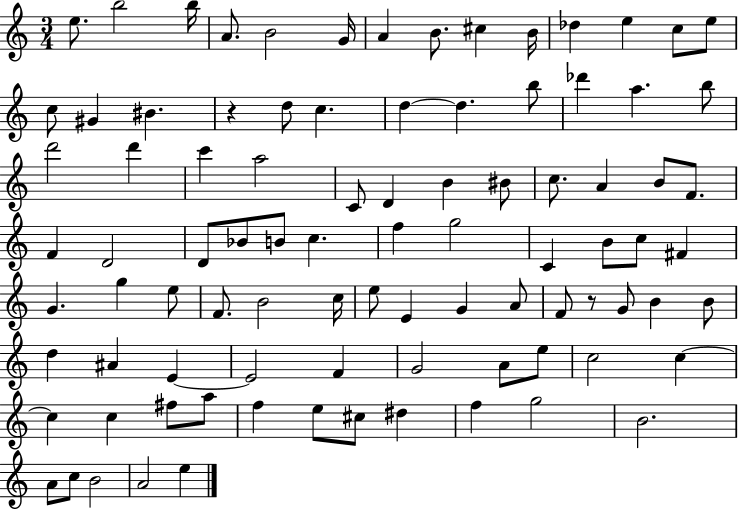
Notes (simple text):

E5/e. B5/h B5/s A4/e. B4/h G4/s A4/q B4/e. C#5/q B4/s Db5/q E5/q C5/e E5/e C5/e G#4/q B#4/q. R/q D5/e C5/q. D5/q D5/q. B5/e Db6/q A5/q. B5/e D6/h D6/q C6/q A5/h C4/e D4/q B4/q B#4/e C5/e. A4/q B4/e F4/e. F4/q D4/h D4/e Bb4/e B4/e C5/q. F5/q G5/h C4/q B4/e C5/e F#4/q G4/q. G5/q E5/e F4/e. B4/h C5/s E5/e E4/q G4/q A4/e F4/e R/e G4/e B4/q B4/e D5/q A#4/q E4/q E4/h F4/q G4/h A4/e E5/e C5/h C5/q C5/q C5/q F#5/e A5/e F5/q E5/e C#5/e D#5/q F5/q G5/h B4/h. A4/e C5/e B4/h A4/h E5/q